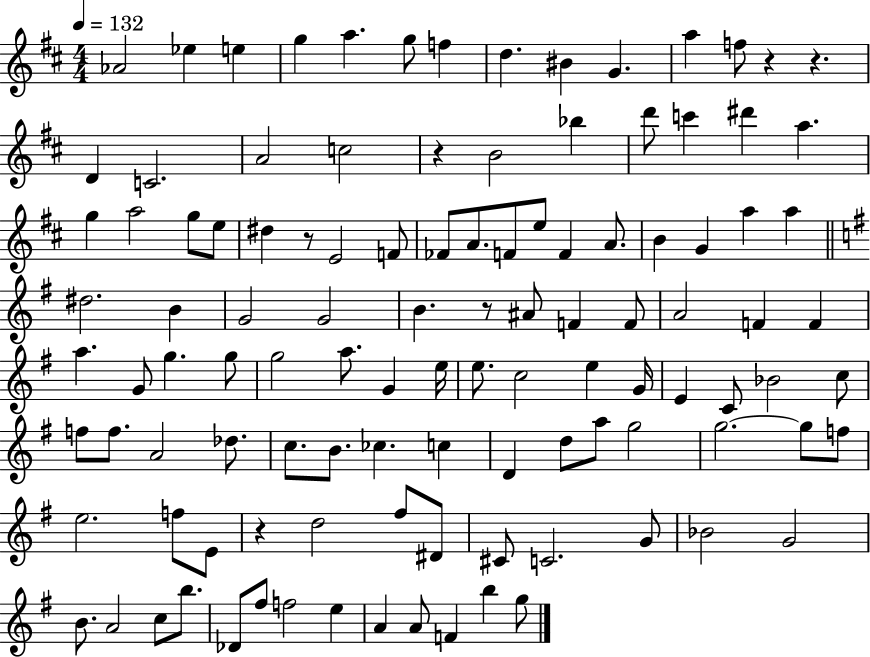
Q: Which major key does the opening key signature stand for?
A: D major